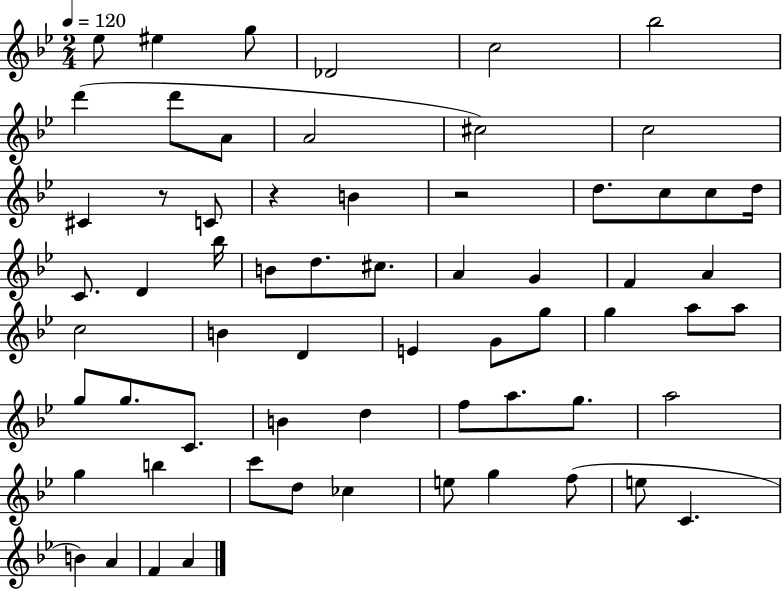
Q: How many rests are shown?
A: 3